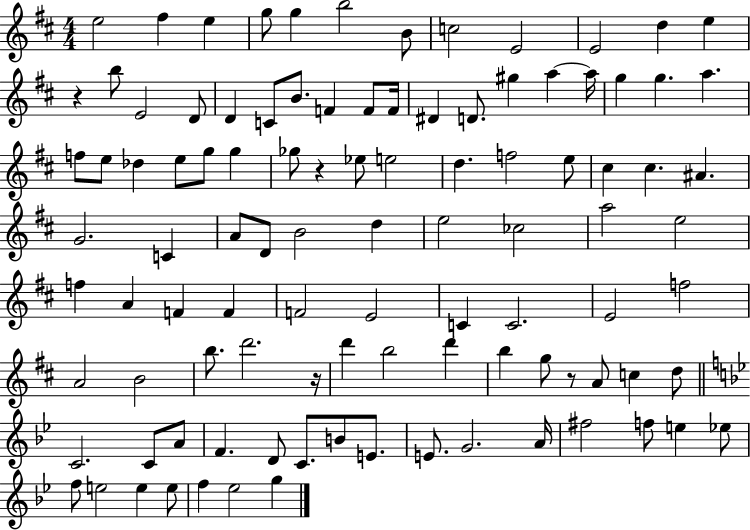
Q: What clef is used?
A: treble